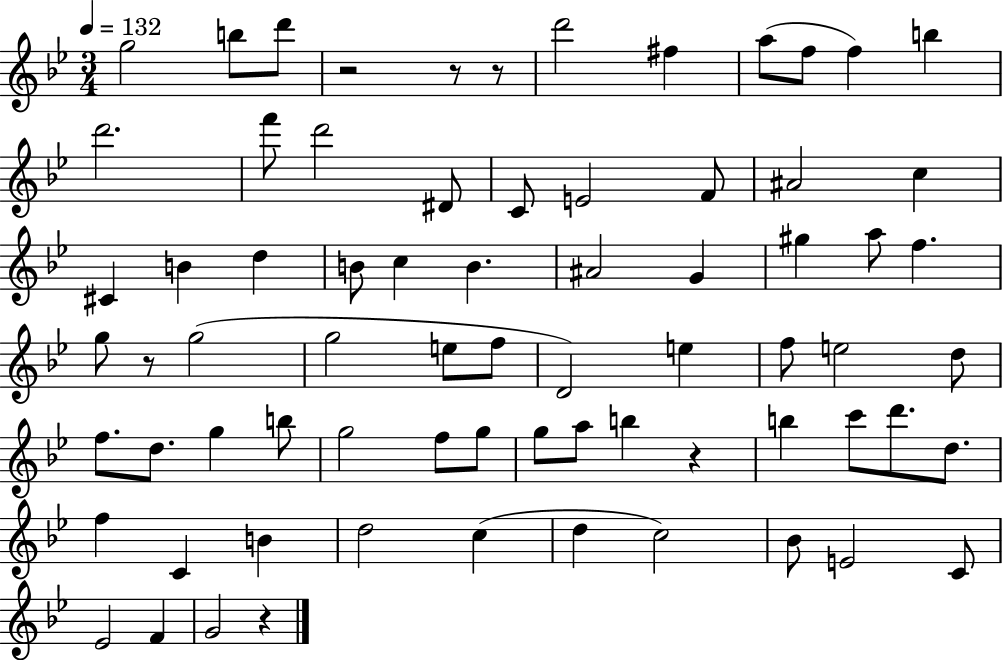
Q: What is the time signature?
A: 3/4